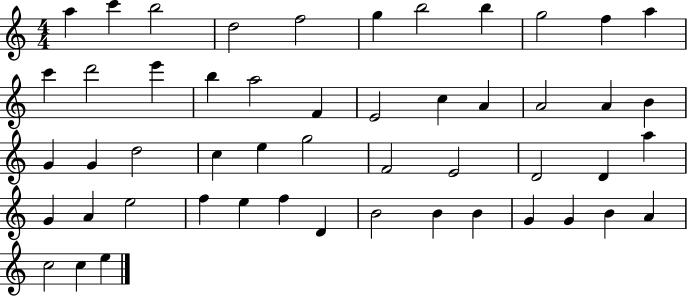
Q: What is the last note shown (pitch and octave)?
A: E5